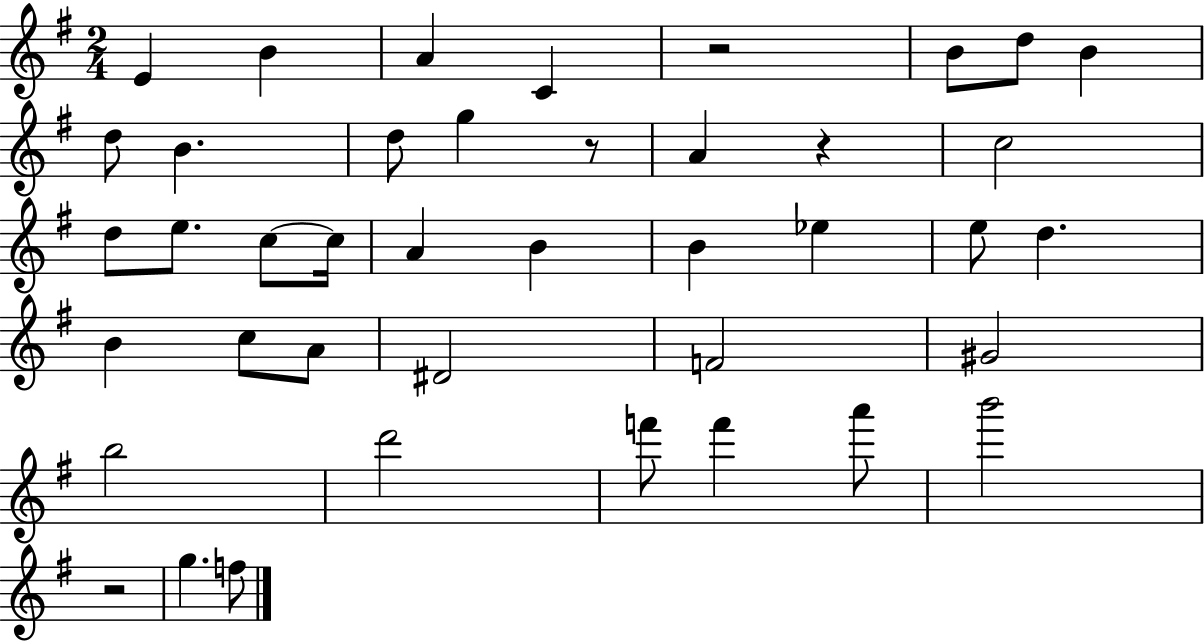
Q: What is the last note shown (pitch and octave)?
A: F5